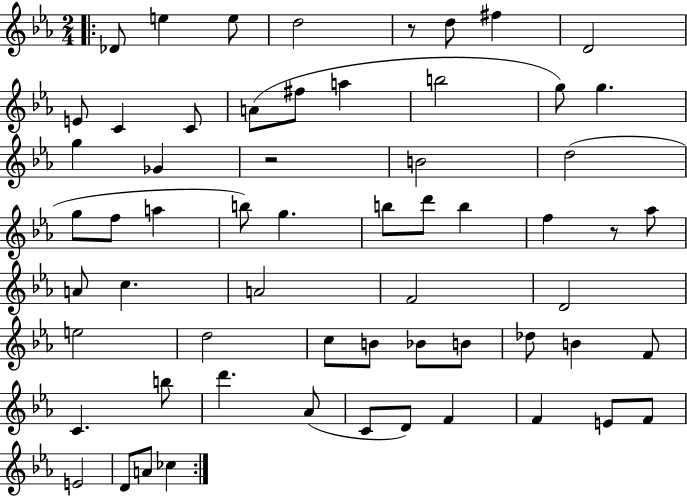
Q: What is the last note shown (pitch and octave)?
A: Cb5